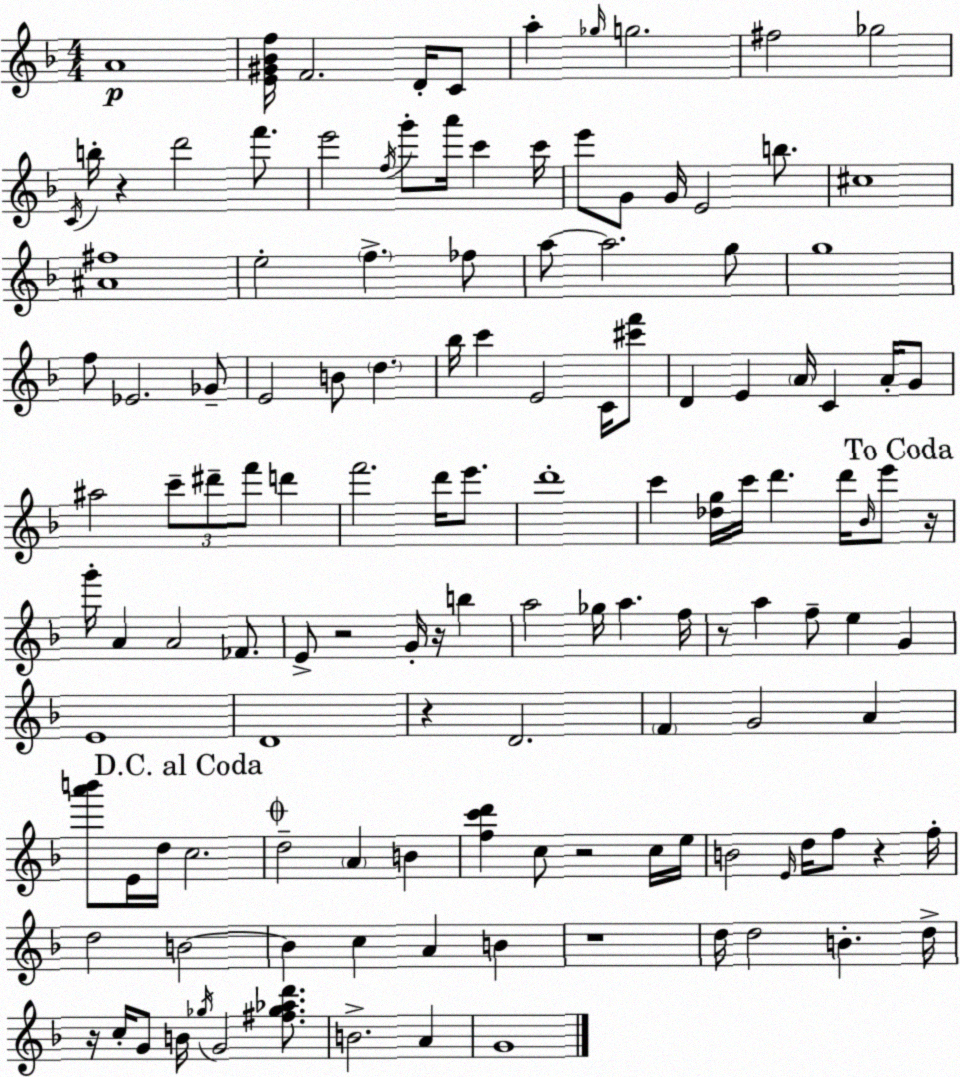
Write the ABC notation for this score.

X:1
T:
M:4/4
L:1/8
K:Dm
!p!A8 | [E^GBf]/2 F6 .D/2 C | .a2 {_g/2} =g6 | ^f4 _g4 |
{/C/2} .=b/2 z2 d'4 f'3/2 | e'4 {/f/2} .g' a'/2 c'2 c'/2 | e' G G/2 E4 =b3/2 | ^c8 |
[^A^f]8 | .e4 !accent!f3 _f | a- a6 g | g8 |
f _E6 !tenuto!_G | E4 =B d3 | b/2 c'2 E4 C/2 [^c'f'] | D2 E2 A/2 C2 .A/2 G |
^a4 (3!tenuto!c' !tenuto!^d' f' =d'2 | f'6 d'/2 e'3/2 | .d'8 | c'2 [_dg]/2 c'/2 =d'3 =d'/2 {B/2} e' z/2 "^To Coda"|
.g'/2 A2 A4 _F3/2 | !accent!E z4 .G/2 z/2 =b2 | a4 _g/2 a3 f/2 | z a2 !tenuto!f e2 G2 |
E8 | D8 | z2 D6 | F2 G4 A2 |
[a'=b'] E/2 d/2 c6 "^D.C. al Coda"| !coda!!tenuto!d4 A2 =B2 | [fc'd']2 c z4 c/2 e/2 | =B4 {E/2} d/2 f z2 .f/2 |
d4 =B4- | =B2 c2 A2 =B2 | z8 | d/2 d4 .=B3 !accent!d/2 |
z/2 .c/2 G =B/2 {/_g/2} =G4 [^f_g_ad']3/2 | !accent!=B6 A2 | G8 |]